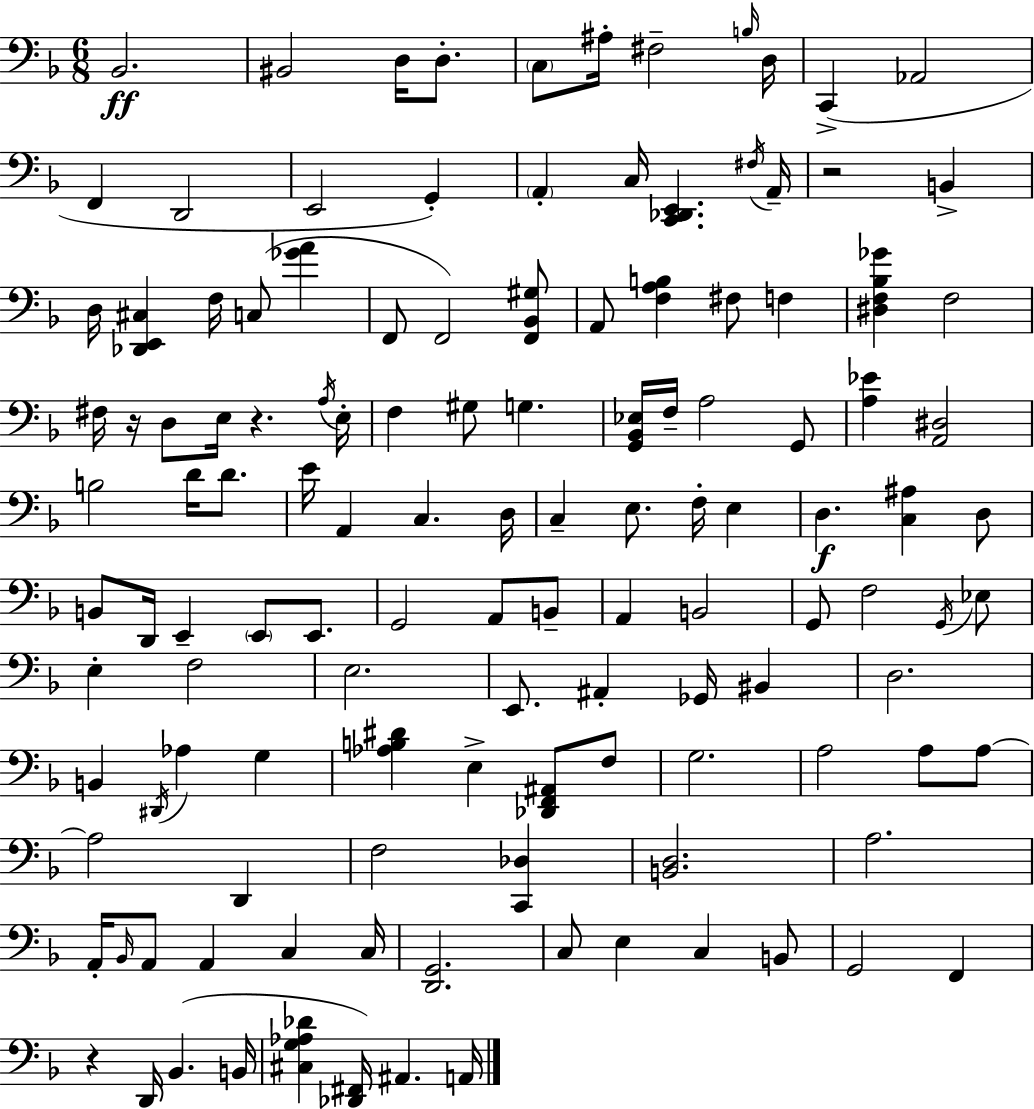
Bb2/h. B#2/h D3/s D3/e. C3/e A#3/s F#3/h {B3/s} D3/s C2/q Ab2/h F2/q D2/h E2/h G2/q A2/q C3/s [C2,Db2,E2]/q. {F#3/s} A2/s R/h B2/q D3/s [Db2,E2,C#3]/q F3/s C3/e [Gb4,A4]/q F2/e F2/h [F2,Bb2,G#3]/e A2/e [F3,A3,B3]/q F#3/e F3/q [D#3,F3,Bb3,Gb4]/q F3/h F#3/s R/s D3/e E3/s R/q. {A3/s} E3/s F3/q G#3/e G3/q. [G2,Bb2,Eb3]/s F3/s A3/h G2/e [A3,Eb4]/q [A2,D#3]/h B3/h D4/s D4/e. E4/s A2/q C3/q. D3/s C3/q E3/e. F3/s E3/q D3/q. [C3,A#3]/q D3/e B2/e D2/s E2/q E2/e E2/e. G2/h A2/e B2/e A2/q B2/h G2/e F3/h {G2/s} Eb3/e E3/q F3/h E3/h. E2/e. A#2/q Gb2/s B#2/q D3/h. B2/q {D#2/s} Ab3/q G3/q [Ab3,B3,D#4]/q E3/q [Db2,F2,A#2]/e F3/e G3/h. A3/h A3/e A3/e A3/h D2/q F3/h [C2,Db3]/q [B2,D3]/h. A3/h. A2/s {Bb2/s} A2/e A2/q C3/q C3/s [D2,G2]/h. C3/e E3/q C3/q B2/e G2/h F2/q R/q D2/s Bb2/q. B2/s [C#3,G3,Ab3,Db4]/q [Db2,F#2]/s A#2/q. A2/s